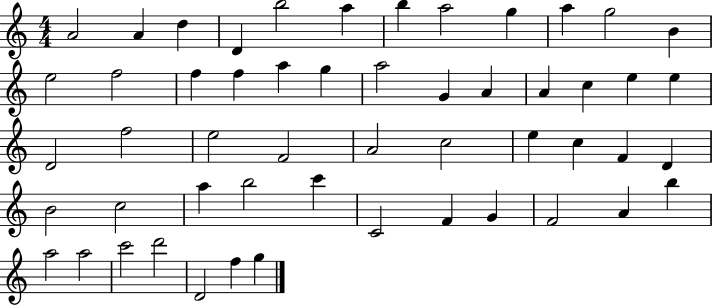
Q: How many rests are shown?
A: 0